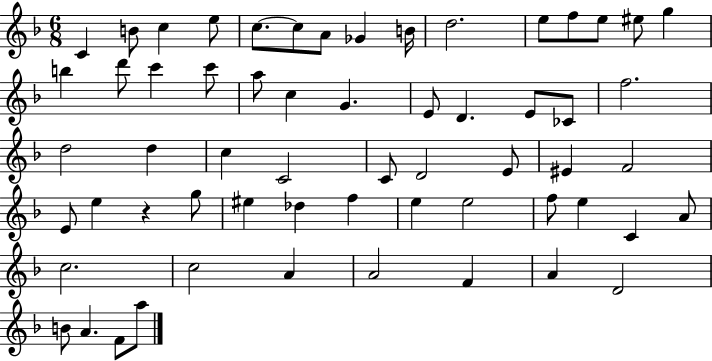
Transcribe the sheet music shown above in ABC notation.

X:1
T:
M:6/8
L:1/8
K:F
C2 =B c2 e | c3/2- c A _G2 =B/2 | d6 | e f e ^e g2 |
=b2 d' c'2 c' | a c2 G3 | E D3 E _C | f6 |
d4 d2 | c2 C4 | C D4 E | ^E2 F4 |
E e2 z2 g | ^e2 _d2 f2 | e2 e4 | f e2 C2 A |
c6 | c4 A2 | A4 F2 | A2 D4 |
=B A3 F a |]